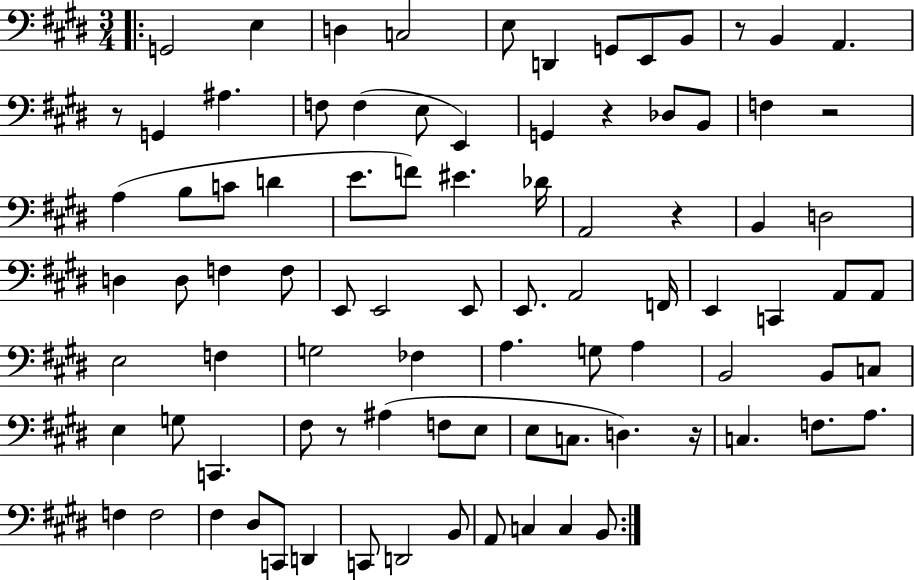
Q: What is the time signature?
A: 3/4